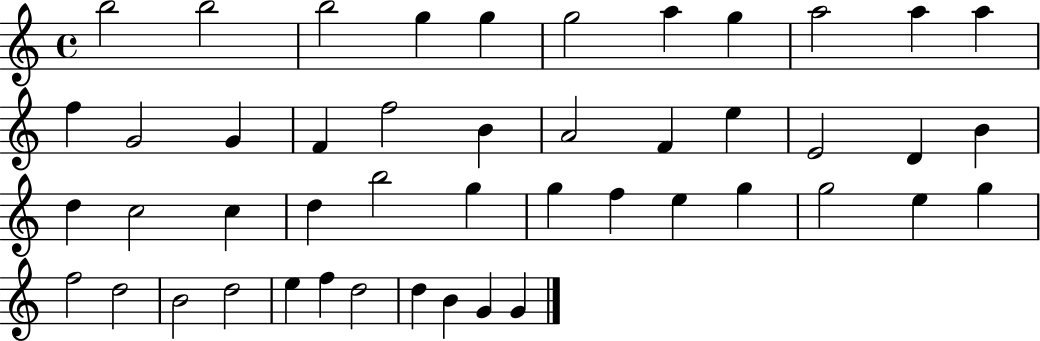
B5/h B5/h B5/h G5/q G5/q G5/h A5/q G5/q A5/h A5/q A5/q F5/q G4/h G4/q F4/q F5/h B4/q A4/h F4/q E5/q E4/h D4/q B4/q D5/q C5/h C5/q D5/q B5/h G5/q G5/q F5/q E5/q G5/q G5/h E5/q G5/q F5/h D5/h B4/h D5/h E5/q F5/q D5/h D5/q B4/q G4/q G4/q